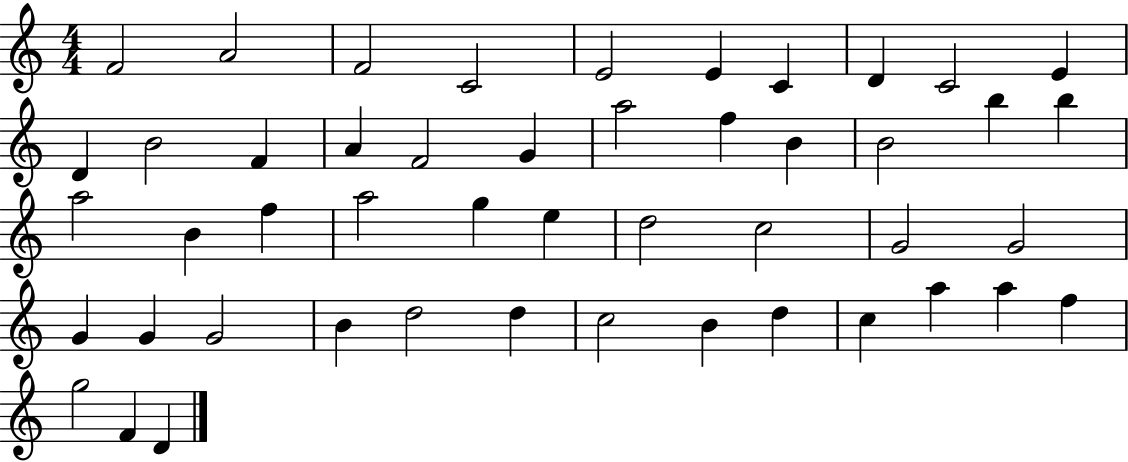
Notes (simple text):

F4/h A4/h F4/h C4/h E4/h E4/q C4/q D4/q C4/h E4/q D4/q B4/h F4/q A4/q F4/h G4/q A5/h F5/q B4/q B4/h B5/q B5/q A5/h B4/q F5/q A5/h G5/q E5/q D5/h C5/h G4/h G4/h G4/q G4/q G4/h B4/q D5/h D5/q C5/h B4/q D5/q C5/q A5/q A5/q F5/q G5/h F4/q D4/q